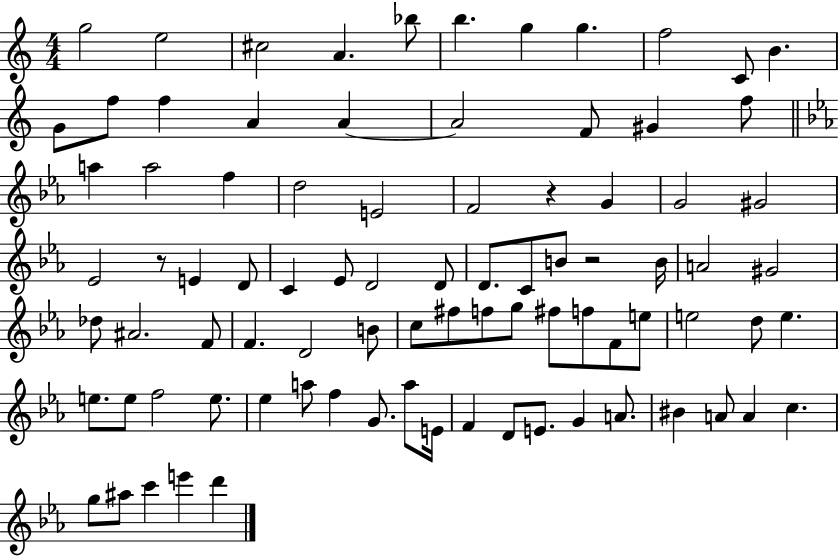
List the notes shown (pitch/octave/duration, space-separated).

G5/h E5/h C#5/h A4/q. Bb5/e B5/q. G5/q G5/q. F5/h C4/e B4/q. G4/e F5/e F5/q A4/q A4/q A4/h F4/e G#4/q F5/e A5/q A5/h F5/q D5/h E4/h F4/h R/q G4/q G4/h G#4/h Eb4/h R/e E4/q D4/e C4/q Eb4/e D4/h D4/e D4/e. C4/e B4/e R/h B4/s A4/h G#4/h Db5/e A#4/h. F4/e F4/q. D4/h B4/e C5/e F#5/e F5/e G5/e F#5/e F5/e F4/e E5/e E5/h D5/e E5/q. E5/e. E5/e F5/h E5/e. Eb5/q A5/e F5/q G4/e. A5/e E4/s F4/q D4/e E4/e. G4/q A4/e. B#4/q A4/e A4/q C5/q. G5/e A#5/e C6/q E6/q D6/q